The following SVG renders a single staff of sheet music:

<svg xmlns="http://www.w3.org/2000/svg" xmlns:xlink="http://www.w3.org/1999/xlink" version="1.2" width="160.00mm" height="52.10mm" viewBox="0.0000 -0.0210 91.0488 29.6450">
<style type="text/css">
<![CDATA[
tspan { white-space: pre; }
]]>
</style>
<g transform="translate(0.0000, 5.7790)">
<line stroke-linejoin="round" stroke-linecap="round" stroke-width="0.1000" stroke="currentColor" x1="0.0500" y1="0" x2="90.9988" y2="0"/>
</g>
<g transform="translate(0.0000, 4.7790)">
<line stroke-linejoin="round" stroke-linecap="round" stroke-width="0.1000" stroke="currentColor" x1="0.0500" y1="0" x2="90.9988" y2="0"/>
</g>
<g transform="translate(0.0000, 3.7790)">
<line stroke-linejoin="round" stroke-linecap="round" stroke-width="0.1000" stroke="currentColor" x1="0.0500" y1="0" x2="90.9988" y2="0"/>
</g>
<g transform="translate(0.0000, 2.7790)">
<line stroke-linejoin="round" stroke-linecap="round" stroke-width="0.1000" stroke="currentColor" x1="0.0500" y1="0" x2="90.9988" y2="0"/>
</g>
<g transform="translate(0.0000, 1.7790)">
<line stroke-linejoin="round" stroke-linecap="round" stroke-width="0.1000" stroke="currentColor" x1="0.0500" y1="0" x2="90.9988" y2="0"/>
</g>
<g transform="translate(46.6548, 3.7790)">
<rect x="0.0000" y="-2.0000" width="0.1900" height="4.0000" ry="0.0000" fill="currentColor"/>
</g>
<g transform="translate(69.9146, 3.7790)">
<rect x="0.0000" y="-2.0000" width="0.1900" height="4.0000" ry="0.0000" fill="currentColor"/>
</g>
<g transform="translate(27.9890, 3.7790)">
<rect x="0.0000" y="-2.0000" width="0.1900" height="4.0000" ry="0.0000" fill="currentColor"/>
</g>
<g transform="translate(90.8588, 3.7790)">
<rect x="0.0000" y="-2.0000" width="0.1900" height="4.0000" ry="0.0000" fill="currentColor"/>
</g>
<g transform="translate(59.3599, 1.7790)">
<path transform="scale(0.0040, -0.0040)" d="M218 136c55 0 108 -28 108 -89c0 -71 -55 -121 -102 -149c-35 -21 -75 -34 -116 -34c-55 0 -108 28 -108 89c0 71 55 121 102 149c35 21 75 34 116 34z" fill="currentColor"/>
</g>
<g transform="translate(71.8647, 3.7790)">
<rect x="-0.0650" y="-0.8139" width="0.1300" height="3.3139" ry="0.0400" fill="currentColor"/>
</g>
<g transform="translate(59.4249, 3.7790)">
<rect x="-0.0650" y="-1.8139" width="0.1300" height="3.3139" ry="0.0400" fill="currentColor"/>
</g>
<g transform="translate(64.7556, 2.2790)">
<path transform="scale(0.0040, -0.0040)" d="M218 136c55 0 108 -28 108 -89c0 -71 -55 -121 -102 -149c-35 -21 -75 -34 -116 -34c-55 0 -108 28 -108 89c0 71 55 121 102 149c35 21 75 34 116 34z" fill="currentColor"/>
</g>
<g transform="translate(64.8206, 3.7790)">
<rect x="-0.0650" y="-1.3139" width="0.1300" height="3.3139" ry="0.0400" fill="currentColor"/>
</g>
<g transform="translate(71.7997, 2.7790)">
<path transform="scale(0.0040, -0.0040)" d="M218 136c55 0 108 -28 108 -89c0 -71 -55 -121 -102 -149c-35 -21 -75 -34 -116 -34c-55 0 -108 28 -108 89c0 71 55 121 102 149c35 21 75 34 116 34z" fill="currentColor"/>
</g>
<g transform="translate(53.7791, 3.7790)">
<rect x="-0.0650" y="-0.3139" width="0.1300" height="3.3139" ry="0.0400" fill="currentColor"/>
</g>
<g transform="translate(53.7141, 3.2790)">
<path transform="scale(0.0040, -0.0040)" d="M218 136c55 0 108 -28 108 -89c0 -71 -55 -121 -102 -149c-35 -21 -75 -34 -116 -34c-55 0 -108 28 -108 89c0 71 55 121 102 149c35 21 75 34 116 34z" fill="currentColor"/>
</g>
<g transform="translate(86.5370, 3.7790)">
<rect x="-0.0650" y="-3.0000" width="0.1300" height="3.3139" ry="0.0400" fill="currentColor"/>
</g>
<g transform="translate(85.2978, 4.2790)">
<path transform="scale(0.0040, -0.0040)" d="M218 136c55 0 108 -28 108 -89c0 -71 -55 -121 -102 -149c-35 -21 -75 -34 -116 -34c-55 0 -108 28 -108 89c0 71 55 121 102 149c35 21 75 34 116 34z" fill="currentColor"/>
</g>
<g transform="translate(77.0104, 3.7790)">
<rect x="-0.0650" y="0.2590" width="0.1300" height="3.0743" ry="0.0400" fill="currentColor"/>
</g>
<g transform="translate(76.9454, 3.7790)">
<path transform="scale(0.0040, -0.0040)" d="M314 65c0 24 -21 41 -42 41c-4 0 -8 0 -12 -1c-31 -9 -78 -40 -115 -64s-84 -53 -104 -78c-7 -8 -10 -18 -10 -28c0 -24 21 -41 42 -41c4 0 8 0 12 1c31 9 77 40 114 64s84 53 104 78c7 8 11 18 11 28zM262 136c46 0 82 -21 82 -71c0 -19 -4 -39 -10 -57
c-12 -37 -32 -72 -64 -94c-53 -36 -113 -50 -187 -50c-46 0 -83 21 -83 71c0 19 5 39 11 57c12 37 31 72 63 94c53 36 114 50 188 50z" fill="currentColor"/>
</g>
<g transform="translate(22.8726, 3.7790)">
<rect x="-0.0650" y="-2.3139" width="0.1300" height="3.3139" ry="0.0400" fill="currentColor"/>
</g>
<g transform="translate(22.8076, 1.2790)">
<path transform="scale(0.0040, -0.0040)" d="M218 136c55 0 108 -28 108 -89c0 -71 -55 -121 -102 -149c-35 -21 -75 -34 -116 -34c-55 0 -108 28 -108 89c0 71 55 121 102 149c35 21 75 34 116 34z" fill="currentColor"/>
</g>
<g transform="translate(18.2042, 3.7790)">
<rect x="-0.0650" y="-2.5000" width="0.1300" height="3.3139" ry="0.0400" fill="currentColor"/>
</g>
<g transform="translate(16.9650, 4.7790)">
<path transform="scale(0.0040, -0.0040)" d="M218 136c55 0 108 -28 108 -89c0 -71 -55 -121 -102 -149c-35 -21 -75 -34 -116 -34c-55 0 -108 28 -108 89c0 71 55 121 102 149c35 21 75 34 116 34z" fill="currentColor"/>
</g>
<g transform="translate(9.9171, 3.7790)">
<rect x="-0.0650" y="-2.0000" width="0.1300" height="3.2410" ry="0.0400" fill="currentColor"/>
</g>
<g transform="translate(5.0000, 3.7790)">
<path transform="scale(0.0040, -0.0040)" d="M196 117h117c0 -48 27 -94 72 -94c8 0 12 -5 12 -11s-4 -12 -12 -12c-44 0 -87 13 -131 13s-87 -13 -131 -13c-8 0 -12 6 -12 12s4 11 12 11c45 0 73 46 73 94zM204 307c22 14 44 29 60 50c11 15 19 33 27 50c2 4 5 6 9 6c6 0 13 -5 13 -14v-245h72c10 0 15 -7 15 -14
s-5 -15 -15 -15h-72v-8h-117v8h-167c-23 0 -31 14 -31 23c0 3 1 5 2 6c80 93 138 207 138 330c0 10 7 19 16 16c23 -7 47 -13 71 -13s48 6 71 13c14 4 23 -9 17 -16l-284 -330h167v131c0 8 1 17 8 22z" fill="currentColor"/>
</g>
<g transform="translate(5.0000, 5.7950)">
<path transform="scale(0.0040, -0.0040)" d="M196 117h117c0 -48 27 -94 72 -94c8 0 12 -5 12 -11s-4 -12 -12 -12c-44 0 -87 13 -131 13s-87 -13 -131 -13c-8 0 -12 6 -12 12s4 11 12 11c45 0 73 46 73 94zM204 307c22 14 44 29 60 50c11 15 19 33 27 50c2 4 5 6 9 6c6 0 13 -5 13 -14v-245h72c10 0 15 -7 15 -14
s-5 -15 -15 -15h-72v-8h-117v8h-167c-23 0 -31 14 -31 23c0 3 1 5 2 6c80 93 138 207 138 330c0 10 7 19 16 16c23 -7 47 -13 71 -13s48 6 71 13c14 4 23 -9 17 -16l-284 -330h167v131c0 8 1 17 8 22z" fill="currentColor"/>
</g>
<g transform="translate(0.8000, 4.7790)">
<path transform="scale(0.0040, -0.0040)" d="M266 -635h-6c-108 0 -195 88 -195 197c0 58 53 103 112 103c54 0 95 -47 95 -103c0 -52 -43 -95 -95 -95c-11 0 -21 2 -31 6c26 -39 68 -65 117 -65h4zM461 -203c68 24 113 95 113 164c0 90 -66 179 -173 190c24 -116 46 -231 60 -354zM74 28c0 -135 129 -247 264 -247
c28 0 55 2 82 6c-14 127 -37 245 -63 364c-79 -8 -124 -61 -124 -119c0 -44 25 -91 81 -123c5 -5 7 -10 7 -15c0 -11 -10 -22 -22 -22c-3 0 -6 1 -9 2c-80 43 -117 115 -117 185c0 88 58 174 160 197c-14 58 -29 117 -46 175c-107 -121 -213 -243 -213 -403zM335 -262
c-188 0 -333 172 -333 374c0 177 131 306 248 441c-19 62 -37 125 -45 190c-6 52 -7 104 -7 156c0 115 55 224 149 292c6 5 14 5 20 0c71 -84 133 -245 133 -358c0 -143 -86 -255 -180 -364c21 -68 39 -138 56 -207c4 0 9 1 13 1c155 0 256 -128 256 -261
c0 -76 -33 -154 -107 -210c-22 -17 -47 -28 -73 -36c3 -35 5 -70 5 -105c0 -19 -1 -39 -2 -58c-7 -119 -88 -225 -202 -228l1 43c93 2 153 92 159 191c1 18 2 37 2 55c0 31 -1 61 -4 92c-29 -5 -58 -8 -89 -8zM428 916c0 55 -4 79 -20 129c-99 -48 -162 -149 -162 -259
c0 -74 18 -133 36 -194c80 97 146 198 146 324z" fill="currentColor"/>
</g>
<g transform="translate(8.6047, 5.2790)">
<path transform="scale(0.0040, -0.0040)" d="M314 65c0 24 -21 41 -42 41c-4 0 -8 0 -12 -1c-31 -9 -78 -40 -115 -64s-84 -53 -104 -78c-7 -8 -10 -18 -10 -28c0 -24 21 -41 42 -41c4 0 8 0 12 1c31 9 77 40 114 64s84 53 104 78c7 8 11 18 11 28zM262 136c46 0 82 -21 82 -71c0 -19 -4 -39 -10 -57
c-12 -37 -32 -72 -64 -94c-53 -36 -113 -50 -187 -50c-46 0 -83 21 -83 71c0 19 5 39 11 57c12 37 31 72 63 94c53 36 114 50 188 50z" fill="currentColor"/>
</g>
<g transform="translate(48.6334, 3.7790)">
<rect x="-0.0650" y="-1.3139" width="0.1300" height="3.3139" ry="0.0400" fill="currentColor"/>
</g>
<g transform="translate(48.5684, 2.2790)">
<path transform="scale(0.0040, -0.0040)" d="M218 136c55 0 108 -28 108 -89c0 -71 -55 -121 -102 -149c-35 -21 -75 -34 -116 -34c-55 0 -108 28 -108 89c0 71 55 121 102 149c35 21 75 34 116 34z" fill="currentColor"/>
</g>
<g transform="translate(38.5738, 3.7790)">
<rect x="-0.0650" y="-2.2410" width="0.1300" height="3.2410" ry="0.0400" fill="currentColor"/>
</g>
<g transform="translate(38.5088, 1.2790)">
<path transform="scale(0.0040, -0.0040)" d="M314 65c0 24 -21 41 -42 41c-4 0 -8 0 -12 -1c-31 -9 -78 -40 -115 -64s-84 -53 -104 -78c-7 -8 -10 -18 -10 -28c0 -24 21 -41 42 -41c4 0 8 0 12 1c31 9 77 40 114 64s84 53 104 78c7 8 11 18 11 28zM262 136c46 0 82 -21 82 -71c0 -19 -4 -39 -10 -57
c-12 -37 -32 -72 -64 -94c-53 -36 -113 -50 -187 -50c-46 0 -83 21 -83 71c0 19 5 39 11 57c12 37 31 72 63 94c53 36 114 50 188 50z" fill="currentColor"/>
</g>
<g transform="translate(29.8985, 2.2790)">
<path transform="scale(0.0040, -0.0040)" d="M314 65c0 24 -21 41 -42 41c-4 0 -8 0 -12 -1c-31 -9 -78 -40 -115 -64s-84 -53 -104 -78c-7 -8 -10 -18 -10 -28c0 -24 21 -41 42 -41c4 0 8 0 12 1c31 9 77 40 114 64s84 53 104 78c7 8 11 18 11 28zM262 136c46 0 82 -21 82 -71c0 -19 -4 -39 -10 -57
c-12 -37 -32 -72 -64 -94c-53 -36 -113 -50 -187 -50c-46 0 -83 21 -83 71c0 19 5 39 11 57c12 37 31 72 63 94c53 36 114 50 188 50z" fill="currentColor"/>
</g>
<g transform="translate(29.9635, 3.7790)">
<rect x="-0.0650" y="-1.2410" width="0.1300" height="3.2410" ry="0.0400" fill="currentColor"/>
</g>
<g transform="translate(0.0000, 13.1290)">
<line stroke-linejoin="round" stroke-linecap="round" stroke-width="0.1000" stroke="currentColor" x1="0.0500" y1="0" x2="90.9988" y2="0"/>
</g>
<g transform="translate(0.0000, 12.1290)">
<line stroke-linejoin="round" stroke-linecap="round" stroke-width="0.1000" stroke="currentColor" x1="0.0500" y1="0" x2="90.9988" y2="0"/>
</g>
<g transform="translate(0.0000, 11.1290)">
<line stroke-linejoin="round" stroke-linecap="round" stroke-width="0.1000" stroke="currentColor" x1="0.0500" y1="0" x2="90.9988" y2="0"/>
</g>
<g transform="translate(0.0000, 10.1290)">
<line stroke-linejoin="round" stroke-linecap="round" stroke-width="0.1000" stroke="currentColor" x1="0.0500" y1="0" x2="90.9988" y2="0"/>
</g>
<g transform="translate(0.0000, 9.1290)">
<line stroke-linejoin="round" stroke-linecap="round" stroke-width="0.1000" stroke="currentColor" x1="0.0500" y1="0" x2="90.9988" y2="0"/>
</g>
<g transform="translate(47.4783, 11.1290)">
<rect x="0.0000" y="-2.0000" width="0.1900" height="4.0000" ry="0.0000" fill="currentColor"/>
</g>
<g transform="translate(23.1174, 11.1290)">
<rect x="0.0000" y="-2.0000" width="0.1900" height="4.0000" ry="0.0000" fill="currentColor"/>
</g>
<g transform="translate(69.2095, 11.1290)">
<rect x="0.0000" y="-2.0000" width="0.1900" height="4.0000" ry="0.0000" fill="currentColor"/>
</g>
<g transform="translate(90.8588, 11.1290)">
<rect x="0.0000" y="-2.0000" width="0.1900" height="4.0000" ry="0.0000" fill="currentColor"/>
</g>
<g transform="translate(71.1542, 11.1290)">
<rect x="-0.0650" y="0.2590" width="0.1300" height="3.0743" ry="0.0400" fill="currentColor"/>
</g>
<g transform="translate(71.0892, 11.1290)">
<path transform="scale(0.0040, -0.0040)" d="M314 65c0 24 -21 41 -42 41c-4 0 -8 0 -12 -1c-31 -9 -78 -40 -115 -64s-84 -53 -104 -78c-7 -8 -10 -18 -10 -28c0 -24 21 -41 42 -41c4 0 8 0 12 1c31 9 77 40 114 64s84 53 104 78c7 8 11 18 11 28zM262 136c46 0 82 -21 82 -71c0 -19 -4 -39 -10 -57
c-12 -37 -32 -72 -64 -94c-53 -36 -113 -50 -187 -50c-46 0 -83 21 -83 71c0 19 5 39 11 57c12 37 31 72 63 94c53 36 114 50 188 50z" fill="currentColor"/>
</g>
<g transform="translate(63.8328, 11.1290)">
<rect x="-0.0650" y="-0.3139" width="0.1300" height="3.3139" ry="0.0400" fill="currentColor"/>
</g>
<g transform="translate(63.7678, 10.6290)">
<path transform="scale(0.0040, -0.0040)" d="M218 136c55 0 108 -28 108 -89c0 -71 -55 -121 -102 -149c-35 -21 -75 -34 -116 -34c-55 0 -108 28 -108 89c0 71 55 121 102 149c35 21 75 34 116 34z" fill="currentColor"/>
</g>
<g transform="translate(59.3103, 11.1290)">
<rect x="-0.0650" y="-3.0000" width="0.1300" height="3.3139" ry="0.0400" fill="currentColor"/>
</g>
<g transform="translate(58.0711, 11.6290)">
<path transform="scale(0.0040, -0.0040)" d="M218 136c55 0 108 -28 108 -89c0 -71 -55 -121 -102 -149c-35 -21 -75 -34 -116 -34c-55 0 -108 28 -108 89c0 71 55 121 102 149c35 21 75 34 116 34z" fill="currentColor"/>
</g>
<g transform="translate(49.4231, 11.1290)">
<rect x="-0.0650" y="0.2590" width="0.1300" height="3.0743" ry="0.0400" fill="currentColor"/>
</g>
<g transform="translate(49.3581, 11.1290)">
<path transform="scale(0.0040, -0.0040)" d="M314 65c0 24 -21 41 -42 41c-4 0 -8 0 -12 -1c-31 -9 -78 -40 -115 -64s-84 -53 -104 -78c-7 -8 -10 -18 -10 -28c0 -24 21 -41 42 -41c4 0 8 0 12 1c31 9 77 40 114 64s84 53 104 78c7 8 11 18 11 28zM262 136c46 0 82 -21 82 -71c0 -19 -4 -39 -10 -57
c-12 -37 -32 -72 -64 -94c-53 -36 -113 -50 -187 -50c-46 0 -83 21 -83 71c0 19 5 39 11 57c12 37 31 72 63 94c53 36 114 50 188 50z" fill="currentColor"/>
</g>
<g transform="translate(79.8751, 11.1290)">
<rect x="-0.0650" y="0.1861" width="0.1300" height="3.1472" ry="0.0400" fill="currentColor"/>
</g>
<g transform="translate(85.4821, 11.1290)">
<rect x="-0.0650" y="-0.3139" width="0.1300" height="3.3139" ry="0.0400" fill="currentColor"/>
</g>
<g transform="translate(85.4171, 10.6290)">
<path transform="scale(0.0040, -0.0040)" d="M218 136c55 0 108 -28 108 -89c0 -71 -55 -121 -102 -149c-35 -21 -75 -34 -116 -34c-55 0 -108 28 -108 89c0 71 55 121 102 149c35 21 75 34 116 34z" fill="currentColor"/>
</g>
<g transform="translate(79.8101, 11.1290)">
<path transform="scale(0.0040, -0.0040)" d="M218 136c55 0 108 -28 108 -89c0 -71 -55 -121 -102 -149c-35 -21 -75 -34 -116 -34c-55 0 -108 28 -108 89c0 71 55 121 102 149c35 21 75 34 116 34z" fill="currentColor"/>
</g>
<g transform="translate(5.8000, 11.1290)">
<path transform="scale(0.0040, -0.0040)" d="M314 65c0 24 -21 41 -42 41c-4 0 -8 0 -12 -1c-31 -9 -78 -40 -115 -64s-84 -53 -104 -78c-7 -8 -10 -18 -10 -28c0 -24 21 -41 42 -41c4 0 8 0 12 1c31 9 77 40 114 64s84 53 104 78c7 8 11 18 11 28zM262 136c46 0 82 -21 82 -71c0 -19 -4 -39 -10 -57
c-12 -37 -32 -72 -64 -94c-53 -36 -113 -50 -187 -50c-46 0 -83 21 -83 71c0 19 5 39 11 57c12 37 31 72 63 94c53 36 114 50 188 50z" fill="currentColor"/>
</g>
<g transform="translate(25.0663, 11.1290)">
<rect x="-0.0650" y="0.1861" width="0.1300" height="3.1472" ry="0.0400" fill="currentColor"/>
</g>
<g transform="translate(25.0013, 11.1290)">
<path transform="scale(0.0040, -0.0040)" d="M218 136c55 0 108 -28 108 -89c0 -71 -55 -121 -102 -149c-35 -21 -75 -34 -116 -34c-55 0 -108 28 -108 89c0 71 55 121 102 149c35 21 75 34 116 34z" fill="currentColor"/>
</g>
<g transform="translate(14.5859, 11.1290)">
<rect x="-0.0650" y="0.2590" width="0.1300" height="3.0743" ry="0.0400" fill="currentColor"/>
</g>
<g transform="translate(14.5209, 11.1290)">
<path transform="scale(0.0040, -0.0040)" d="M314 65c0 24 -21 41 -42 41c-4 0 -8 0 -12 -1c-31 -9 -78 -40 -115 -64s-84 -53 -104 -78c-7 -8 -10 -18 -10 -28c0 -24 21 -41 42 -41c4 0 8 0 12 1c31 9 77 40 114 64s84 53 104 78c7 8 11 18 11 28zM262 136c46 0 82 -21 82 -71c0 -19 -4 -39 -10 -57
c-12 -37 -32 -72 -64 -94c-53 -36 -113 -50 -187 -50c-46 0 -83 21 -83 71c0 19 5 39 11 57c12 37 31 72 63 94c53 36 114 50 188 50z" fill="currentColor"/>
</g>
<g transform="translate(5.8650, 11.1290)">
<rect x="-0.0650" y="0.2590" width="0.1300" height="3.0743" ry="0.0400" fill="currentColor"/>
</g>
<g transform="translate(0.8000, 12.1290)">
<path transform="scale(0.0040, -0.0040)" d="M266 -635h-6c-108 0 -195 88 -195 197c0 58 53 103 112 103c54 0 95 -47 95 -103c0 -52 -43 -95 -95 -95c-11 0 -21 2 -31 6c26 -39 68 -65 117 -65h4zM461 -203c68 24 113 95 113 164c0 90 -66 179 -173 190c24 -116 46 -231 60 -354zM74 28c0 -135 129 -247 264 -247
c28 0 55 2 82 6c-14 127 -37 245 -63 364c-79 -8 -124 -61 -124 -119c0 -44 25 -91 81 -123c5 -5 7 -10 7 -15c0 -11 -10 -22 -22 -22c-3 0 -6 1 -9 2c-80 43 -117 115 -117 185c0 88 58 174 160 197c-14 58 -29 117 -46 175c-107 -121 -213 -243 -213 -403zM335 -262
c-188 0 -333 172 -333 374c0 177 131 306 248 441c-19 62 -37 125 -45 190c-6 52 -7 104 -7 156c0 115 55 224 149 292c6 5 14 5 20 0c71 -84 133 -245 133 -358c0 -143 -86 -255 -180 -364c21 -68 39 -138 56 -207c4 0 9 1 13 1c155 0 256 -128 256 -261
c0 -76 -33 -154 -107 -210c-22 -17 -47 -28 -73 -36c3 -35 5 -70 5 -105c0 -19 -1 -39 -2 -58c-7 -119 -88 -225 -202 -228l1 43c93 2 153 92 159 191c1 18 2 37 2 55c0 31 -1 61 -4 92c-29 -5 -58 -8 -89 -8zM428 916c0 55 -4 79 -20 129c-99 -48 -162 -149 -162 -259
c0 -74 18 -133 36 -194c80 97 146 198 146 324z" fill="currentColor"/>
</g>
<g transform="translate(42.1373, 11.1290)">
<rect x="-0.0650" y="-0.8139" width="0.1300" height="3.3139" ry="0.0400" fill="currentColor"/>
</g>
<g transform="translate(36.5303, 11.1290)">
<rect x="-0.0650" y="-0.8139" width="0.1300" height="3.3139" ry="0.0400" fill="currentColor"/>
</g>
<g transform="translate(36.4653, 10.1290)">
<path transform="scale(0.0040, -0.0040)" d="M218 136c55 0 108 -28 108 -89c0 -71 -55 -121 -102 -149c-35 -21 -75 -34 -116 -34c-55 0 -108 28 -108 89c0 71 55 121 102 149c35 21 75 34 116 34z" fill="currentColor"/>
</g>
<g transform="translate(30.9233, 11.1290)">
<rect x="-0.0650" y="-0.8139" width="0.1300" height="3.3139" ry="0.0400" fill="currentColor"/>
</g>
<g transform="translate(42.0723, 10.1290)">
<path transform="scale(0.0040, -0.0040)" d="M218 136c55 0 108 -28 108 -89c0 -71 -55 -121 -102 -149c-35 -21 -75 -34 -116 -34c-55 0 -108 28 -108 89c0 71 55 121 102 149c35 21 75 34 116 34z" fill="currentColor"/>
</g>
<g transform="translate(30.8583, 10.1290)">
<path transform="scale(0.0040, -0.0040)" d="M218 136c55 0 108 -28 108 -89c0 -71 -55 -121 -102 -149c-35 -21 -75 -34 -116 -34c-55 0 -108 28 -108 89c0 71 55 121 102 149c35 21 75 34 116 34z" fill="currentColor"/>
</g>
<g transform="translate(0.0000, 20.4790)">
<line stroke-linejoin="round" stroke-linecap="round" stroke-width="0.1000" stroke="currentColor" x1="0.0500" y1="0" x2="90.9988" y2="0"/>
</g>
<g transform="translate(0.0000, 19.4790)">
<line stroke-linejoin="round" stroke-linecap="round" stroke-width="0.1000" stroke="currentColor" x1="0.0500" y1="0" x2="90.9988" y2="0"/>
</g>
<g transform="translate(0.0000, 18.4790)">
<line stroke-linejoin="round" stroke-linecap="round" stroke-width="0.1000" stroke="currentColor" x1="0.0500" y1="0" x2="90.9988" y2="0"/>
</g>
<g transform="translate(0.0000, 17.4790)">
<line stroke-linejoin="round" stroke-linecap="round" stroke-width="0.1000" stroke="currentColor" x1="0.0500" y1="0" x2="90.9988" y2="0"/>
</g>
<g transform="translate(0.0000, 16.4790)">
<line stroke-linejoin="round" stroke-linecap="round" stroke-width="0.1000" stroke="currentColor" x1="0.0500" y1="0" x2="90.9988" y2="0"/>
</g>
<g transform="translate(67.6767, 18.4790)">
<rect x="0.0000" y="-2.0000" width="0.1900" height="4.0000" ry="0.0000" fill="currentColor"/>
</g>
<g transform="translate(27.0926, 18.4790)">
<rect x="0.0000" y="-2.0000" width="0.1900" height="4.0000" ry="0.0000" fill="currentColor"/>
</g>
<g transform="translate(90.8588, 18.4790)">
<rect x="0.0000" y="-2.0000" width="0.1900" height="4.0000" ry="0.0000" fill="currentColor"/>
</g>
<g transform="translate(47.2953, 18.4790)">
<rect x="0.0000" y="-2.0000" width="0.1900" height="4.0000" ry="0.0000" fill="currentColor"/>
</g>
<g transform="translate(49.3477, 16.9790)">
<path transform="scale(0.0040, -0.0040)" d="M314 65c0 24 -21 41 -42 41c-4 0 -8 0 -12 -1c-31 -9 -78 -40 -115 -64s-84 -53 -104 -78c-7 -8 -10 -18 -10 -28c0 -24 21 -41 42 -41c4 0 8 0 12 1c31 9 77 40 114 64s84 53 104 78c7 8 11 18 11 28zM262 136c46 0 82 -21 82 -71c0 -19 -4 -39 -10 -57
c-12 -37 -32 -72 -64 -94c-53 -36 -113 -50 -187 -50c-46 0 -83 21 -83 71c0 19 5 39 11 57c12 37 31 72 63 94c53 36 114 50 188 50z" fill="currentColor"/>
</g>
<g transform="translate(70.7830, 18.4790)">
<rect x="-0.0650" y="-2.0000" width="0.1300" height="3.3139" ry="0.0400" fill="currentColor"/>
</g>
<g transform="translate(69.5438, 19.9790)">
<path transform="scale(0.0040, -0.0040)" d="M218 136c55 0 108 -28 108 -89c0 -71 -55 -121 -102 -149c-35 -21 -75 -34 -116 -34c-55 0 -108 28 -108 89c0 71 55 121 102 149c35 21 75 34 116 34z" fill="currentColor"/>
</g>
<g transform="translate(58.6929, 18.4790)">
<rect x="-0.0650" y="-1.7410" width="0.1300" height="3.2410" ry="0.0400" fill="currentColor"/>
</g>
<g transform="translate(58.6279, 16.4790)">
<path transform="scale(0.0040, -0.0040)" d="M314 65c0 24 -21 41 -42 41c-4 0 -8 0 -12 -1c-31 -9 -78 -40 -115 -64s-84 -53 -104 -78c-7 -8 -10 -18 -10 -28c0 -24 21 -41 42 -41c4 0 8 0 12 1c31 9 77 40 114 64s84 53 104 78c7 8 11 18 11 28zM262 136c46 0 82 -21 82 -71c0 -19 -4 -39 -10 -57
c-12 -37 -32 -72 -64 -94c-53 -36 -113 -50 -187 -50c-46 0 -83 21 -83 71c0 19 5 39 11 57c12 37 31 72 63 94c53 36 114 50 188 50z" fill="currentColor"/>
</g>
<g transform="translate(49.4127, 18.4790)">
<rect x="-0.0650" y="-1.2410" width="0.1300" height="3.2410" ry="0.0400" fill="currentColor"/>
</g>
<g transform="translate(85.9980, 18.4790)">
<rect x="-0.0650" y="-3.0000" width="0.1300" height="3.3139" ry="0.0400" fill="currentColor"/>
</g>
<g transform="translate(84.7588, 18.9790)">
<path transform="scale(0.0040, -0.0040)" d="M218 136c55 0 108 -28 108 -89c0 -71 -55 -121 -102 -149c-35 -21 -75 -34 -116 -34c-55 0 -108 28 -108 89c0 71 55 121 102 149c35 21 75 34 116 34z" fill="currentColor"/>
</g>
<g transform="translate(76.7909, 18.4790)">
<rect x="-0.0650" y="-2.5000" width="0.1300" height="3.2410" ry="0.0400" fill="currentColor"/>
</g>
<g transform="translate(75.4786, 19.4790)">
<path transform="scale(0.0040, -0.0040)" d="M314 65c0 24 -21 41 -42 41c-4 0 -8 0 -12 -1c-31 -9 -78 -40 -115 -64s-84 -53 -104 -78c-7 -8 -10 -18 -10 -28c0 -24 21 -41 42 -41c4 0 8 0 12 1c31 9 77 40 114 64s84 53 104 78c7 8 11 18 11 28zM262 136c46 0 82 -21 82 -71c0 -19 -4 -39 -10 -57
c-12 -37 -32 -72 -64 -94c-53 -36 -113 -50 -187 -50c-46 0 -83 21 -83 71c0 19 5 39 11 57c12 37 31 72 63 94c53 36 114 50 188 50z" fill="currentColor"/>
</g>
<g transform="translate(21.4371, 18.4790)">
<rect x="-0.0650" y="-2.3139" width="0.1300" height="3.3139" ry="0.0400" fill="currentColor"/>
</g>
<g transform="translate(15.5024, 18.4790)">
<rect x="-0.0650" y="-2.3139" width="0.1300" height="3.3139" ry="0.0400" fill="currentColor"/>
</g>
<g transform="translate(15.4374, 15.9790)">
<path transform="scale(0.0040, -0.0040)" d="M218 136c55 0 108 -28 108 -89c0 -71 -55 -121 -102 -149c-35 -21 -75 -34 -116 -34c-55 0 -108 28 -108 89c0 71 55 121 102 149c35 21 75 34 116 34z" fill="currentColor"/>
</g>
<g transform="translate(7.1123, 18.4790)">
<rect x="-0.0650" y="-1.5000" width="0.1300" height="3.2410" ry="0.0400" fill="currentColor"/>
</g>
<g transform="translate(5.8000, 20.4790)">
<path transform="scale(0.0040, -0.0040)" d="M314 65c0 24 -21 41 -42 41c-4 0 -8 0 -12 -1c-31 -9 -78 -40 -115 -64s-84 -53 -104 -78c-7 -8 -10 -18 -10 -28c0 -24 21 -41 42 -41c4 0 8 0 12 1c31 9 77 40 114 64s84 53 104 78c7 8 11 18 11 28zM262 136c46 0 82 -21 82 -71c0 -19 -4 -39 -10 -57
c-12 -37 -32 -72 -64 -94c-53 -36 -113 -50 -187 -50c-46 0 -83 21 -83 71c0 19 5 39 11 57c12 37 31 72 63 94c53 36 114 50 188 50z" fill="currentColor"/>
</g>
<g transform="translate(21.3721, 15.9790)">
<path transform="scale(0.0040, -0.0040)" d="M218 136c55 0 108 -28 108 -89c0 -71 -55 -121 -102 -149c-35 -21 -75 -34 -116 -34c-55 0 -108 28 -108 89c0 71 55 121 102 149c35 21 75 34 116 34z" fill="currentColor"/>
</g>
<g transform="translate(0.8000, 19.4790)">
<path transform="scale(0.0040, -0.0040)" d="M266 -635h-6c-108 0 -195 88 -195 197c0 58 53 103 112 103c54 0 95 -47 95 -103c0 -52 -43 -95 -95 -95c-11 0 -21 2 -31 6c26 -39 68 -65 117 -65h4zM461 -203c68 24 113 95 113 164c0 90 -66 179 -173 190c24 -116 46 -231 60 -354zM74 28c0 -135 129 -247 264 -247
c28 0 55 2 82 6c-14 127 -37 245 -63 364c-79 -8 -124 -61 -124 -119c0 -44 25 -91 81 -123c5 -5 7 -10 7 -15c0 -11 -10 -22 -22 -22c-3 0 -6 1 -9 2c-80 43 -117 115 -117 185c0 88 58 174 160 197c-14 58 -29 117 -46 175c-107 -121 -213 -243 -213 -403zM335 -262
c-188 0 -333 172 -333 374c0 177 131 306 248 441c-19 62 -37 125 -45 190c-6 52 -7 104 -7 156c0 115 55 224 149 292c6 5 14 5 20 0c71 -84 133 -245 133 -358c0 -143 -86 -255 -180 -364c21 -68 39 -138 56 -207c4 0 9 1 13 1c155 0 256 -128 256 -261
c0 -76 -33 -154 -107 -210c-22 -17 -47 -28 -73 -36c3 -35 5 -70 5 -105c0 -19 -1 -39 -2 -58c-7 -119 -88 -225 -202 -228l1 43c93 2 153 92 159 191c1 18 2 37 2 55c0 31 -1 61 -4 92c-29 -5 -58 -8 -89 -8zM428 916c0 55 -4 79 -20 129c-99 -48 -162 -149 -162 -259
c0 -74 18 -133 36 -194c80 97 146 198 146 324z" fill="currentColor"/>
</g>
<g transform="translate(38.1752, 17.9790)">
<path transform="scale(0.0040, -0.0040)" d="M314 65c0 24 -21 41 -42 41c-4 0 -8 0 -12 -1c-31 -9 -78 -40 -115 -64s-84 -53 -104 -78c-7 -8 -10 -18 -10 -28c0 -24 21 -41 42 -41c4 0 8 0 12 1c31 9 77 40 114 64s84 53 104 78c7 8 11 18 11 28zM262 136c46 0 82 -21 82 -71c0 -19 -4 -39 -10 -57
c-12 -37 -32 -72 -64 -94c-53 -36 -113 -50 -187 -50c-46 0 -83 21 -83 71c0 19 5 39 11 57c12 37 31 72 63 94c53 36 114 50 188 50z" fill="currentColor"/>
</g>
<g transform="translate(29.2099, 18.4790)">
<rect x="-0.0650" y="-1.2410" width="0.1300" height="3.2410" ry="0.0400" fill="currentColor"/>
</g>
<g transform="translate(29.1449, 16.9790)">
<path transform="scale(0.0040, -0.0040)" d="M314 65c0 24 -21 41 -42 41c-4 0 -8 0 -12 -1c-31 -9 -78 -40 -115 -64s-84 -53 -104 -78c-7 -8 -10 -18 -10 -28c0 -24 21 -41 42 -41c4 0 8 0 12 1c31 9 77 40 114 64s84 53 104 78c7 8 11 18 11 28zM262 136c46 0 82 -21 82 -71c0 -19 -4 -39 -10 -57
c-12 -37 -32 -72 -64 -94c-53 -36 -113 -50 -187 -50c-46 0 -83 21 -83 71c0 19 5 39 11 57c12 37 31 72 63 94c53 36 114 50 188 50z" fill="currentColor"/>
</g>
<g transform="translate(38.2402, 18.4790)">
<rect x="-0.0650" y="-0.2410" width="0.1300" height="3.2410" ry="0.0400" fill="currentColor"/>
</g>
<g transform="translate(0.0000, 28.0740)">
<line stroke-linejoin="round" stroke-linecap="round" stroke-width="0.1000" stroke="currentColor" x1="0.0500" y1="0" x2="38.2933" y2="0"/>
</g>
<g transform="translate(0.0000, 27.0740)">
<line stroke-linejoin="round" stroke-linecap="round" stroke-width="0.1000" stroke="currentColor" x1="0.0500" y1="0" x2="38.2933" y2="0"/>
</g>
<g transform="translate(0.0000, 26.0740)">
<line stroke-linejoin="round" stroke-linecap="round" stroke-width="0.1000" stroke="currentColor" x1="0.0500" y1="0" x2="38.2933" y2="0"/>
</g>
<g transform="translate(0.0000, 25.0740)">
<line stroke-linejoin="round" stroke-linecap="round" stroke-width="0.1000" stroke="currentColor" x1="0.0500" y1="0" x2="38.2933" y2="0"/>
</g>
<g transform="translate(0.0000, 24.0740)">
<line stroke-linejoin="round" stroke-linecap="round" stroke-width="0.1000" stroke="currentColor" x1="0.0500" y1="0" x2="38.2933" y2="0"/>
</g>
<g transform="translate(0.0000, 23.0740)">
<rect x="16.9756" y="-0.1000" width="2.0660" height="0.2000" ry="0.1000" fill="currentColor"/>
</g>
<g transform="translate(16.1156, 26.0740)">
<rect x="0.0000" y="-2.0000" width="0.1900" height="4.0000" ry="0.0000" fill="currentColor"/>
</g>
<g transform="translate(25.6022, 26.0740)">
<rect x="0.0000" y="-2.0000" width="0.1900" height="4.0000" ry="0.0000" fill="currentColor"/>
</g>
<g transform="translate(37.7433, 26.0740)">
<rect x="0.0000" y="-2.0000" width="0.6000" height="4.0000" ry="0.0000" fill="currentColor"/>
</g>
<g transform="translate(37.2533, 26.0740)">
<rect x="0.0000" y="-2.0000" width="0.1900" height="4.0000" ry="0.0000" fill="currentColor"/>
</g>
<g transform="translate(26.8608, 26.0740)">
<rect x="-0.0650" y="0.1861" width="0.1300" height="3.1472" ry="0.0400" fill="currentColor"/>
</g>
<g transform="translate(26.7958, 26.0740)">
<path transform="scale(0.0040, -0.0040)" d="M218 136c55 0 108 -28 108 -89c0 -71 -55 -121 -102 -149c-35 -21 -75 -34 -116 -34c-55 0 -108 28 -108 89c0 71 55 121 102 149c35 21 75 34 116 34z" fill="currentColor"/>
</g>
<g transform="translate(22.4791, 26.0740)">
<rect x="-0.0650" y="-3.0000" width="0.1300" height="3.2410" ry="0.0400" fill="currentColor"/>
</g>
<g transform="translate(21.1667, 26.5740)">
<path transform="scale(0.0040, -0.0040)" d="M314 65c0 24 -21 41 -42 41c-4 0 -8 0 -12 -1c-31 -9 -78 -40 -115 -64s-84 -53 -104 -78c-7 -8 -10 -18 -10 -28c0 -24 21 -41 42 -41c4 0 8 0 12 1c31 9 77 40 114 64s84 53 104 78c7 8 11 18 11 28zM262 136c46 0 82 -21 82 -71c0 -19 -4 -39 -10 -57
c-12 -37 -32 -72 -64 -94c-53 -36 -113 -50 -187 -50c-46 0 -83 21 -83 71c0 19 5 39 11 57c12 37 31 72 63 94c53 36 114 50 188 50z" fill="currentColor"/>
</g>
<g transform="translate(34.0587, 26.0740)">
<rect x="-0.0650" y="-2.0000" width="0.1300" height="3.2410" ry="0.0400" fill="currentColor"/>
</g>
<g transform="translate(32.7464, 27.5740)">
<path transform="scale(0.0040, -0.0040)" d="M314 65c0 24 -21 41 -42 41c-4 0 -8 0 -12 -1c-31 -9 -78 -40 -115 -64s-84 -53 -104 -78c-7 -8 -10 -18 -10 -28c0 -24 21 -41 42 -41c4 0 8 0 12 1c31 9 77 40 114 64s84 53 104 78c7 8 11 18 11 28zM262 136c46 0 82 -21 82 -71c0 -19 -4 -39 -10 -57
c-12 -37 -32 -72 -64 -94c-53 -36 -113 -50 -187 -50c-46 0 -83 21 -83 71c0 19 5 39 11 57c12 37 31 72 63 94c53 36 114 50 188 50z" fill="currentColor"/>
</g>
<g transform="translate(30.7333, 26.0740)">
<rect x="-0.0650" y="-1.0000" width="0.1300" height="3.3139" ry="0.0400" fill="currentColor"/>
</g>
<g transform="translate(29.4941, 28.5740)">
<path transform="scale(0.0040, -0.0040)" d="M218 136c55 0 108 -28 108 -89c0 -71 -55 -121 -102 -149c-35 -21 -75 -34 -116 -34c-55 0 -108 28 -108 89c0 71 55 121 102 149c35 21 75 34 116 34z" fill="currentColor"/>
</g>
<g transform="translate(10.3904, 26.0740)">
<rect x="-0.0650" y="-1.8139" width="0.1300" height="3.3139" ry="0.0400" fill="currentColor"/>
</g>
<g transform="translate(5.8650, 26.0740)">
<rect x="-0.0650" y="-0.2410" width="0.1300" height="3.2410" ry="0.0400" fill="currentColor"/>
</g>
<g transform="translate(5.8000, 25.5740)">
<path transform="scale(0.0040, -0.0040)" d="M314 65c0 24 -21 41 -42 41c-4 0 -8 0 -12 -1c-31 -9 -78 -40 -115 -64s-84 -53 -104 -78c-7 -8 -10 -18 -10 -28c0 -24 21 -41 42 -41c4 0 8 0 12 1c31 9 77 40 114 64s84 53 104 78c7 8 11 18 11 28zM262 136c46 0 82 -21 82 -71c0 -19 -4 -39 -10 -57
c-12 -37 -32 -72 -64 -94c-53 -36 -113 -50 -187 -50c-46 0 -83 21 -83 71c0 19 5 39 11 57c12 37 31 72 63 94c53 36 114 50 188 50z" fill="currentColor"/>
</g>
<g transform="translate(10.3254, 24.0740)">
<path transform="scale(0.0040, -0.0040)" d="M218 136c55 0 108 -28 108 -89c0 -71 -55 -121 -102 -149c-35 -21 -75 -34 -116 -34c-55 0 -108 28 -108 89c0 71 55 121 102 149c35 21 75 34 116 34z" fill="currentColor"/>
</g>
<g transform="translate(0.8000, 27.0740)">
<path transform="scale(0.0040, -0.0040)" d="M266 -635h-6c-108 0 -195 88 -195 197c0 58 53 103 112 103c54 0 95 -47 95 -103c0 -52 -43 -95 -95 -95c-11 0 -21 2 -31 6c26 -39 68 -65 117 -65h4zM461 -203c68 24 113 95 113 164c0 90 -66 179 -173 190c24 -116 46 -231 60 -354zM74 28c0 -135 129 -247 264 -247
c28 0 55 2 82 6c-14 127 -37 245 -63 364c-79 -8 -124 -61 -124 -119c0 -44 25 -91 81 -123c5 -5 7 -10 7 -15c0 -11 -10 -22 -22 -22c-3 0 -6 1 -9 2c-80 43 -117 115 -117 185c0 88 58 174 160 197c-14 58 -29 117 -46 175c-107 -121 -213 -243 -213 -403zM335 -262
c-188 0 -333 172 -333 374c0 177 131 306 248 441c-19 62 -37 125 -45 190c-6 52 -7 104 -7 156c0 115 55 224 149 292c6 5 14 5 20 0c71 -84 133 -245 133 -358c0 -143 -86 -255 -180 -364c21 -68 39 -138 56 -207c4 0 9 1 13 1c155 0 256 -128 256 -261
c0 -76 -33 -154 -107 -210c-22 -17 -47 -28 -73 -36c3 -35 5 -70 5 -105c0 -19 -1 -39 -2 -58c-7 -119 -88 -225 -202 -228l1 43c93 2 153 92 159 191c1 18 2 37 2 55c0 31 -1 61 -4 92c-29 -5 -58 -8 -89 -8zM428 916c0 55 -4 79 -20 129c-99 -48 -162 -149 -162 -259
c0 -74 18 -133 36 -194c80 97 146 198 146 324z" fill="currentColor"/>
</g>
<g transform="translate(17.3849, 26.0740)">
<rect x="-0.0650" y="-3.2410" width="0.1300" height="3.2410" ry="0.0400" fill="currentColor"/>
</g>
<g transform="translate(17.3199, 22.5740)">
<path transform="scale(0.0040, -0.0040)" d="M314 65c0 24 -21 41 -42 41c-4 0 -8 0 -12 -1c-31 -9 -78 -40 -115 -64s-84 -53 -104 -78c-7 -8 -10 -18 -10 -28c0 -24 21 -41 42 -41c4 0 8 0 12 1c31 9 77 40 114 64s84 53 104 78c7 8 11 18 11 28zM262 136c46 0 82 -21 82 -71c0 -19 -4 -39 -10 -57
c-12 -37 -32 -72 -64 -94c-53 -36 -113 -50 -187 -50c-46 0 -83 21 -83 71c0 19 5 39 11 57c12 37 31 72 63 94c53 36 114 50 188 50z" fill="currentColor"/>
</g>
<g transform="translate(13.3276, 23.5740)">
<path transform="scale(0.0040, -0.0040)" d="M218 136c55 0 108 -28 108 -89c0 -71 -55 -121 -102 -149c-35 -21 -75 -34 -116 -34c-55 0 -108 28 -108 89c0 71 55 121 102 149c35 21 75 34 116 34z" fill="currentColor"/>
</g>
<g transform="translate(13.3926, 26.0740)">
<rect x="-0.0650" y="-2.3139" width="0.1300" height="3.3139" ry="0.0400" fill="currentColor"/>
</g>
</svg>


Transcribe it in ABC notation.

X:1
T:
M:4/4
L:1/8
K:C
F4 G2 g2 | e4 g4 | e2 c2 f2 e2 | d2 B4 A2 |
B4 B4 | B2 d2 d2 d2 | B4 A2 c2 | B4 B2 c2 |
E4 g2 g2 | e4 c4 | e4 f4 | F2 G4 A2 |
c4 f2 g2 | b4 A4 | B2 D2 F4 |]